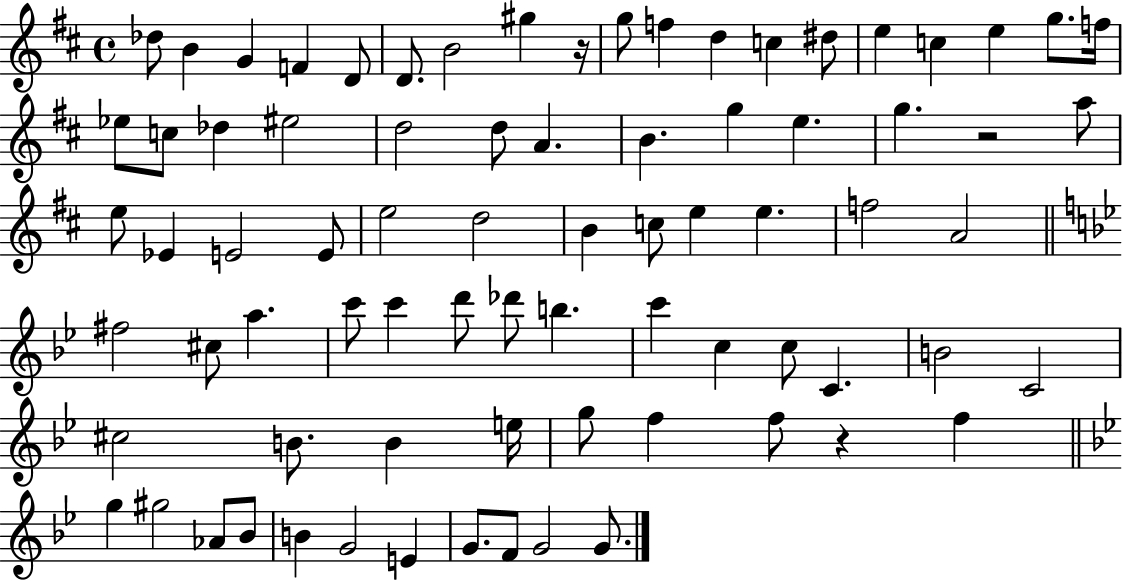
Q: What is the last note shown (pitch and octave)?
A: G4